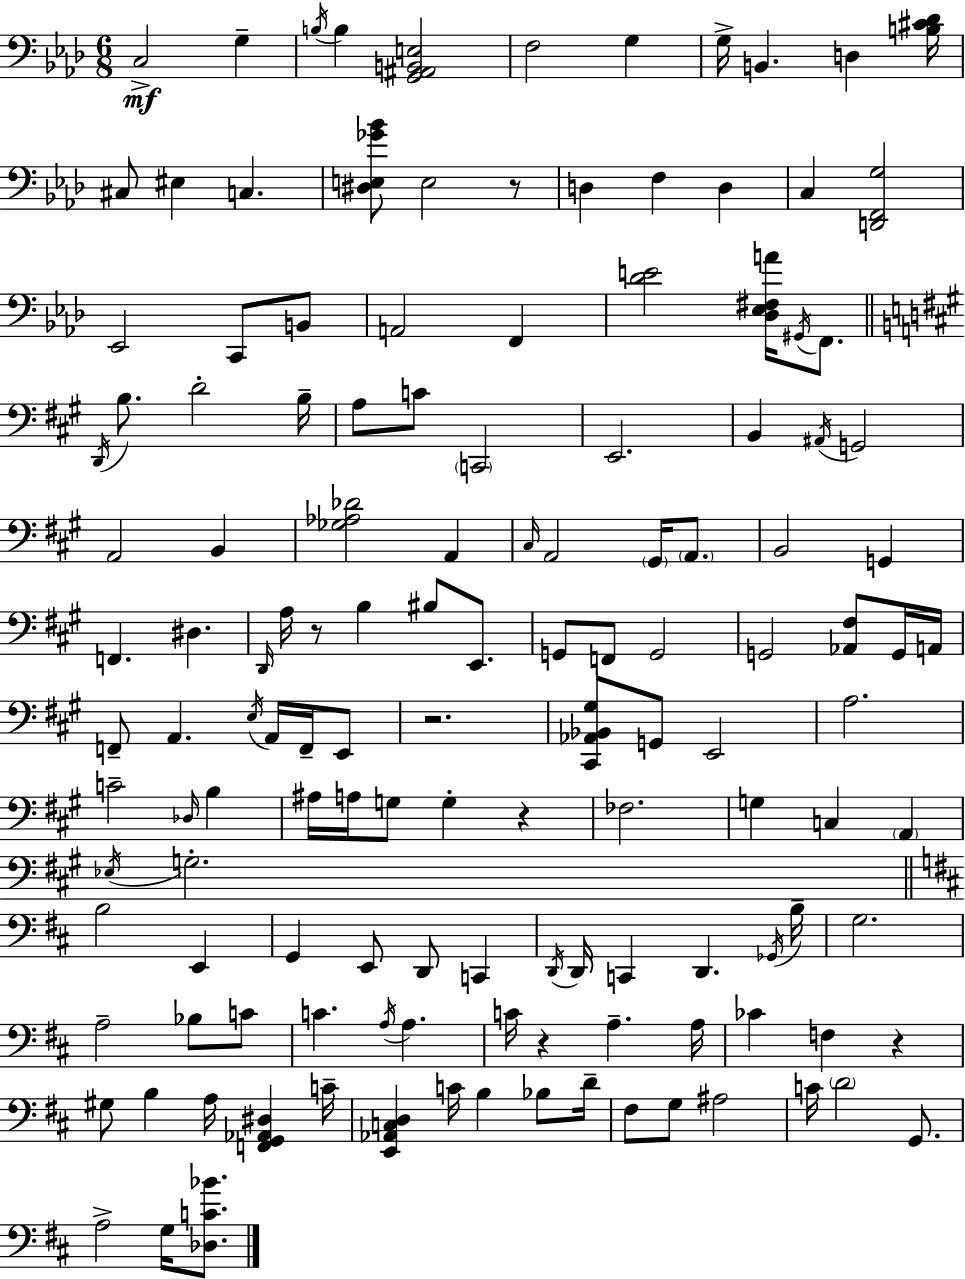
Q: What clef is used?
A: bass